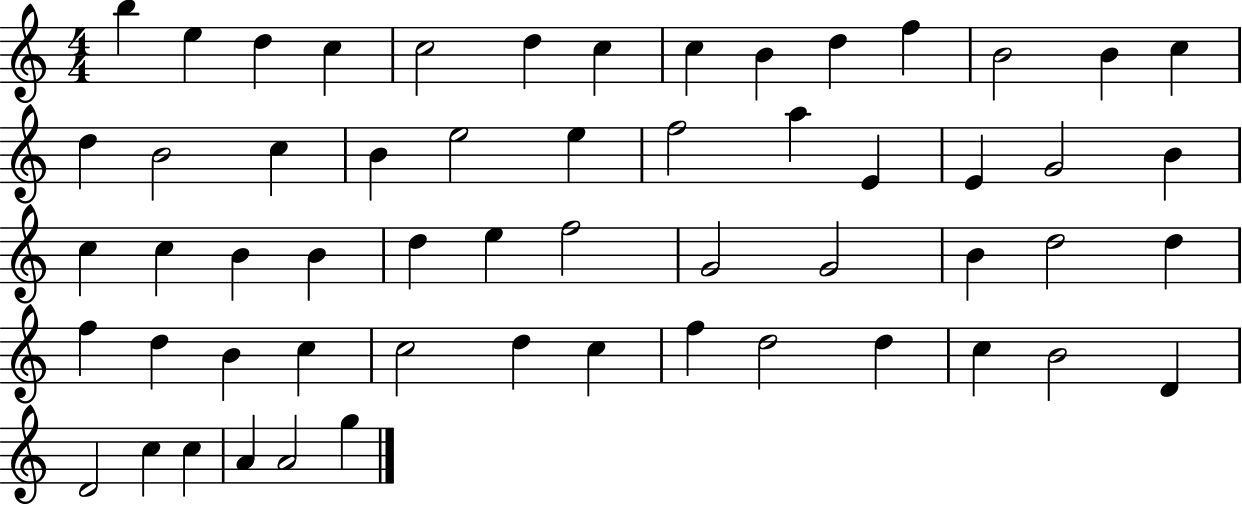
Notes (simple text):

B5/q E5/q D5/q C5/q C5/h D5/q C5/q C5/q B4/q D5/q F5/q B4/h B4/q C5/q D5/q B4/h C5/q B4/q E5/h E5/q F5/h A5/q E4/q E4/q G4/h B4/q C5/q C5/q B4/q B4/q D5/q E5/q F5/h G4/h G4/h B4/q D5/h D5/q F5/q D5/q B4/q C5/q C5/h D5/q C5/q F5/q D5/h D5/q C5/q B4/h D4/q D4/h C5/q C5/q A4/q A4/h G5/q